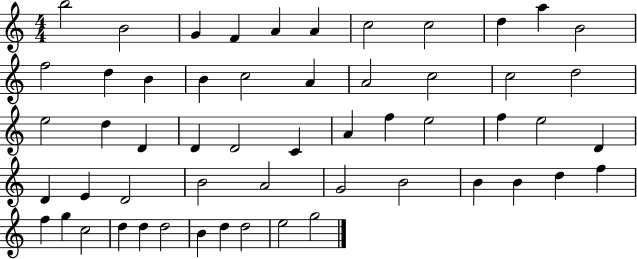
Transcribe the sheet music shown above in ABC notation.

X:1
T:
M:4/4
L:1/8
K:C
b4 B4 | G2 F2 A2 A2 | c4 c4 | d2 a2 B4 |
f4 d2 B2 | B2 c4 A2 | A4 c4 | c4 d4 |
e4 d2 D2 | D2 D4 C2 | A2 f2 e4 | f2 e4 D2 |
D2 E2 D4 | B4 A4 | G4 B4 | B2 B2 d2 f2 |
f2 g2 c4 | d2 d2 d4 | B2 d2 d4 | e4 g4 |]